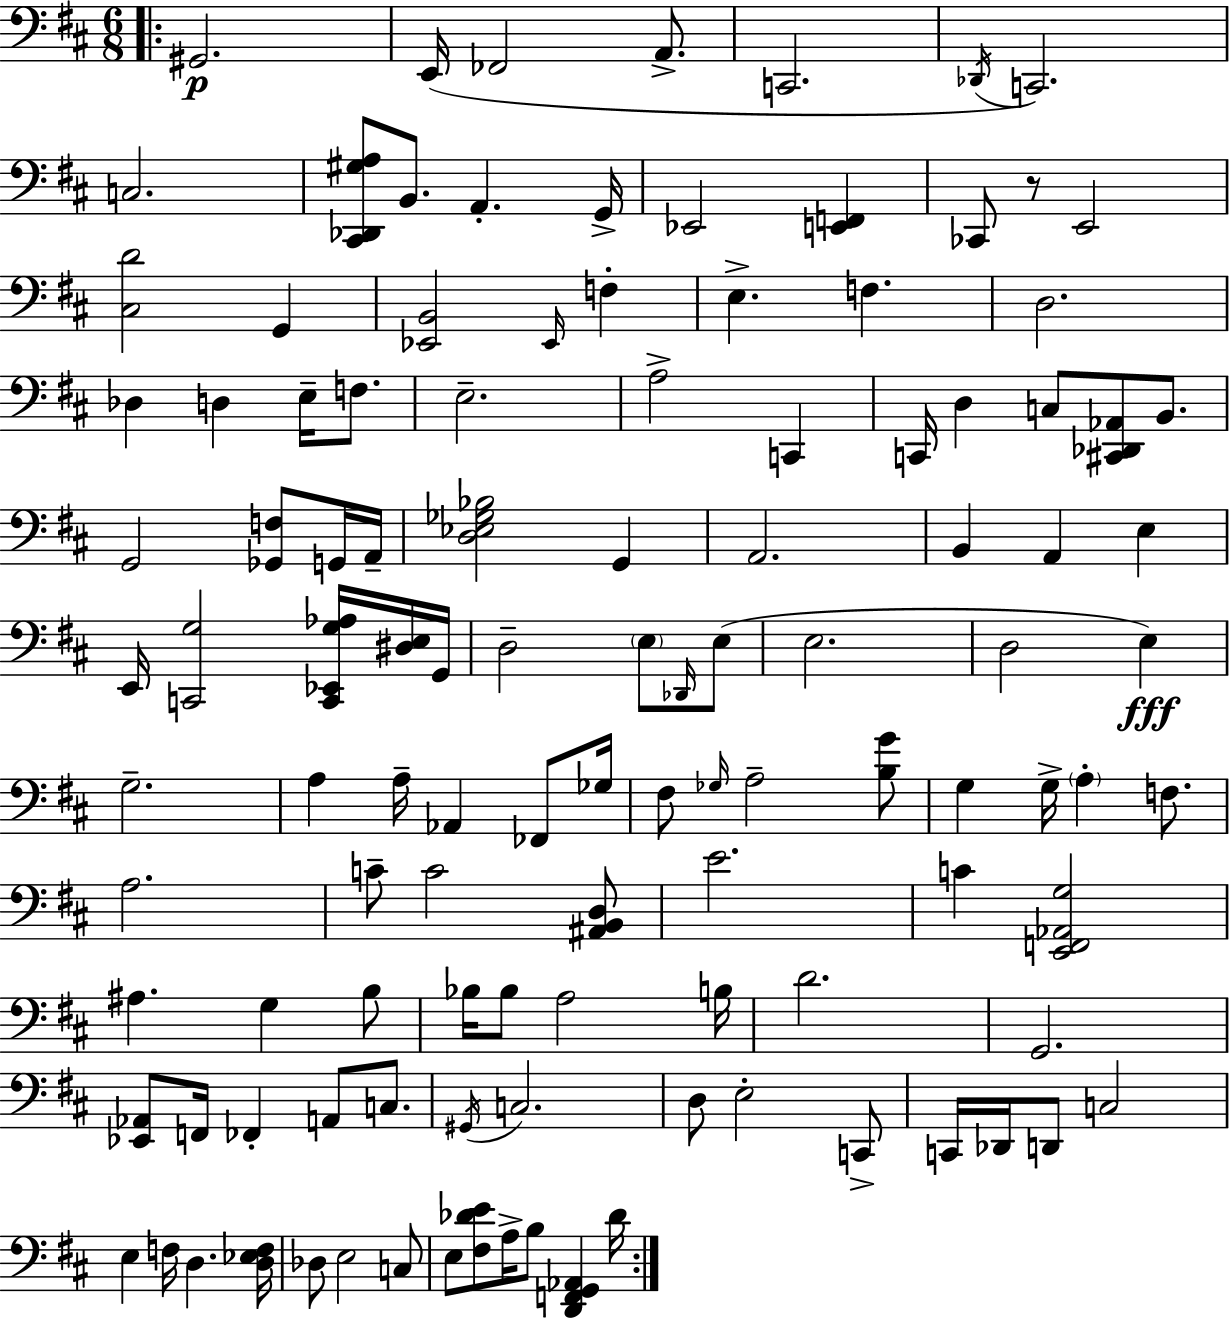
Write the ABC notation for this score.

X:1
T:
M:6/8
L:1/8
K:D clef=bass
|: !p!^G,,6 | (E,,/2 _F,,4 !accent!A,,3/2 | =C,,6 | {/_D,,/2} =C,,6) |
=C,6 | [C,,_D,,^G,A,] B,,3/2 .A,,3 !accent!=G,,/2 | _E,,4 [=E,,=F,,]2 | _C,, z E,,4 |
[C,D]4 G,,2 | [_E,,B,,]4 {_E,,/2} .=F,2 | !accent!E,3 =F,3 | D,6 |
_D,2 =D,2 !tenuto!E,/2 =F,3/2 | !tenuto!E,6 | !accent!A,4 =C,,2 | =C,,/2 D,2 =C, [^C,,_D,,_A,,] B,,3/2 |
G,,4 [_G,,=F,] =G,,/2 !tenuto!A,,/2 | [D,_E,_G,_B,]4 =G,,2 | A,,6 | B,,2 A,,2 E,2 |
E,,/2 [=C,,G,]4 [=C,,_E,,G,_A,]/2 [^D,=E,]/2 G,,/2 | !tenuto!D,4 E, {_D,,/2} (E, | E,6 | D,4 !fff!E,2) |
!tenuto!G,6 | A,2 !tenuto!A,/2 _A,,2 _F,, _G,/2 | F, {_G,/2} !tenuto!A,4 [B,=G] | G,2 !accent!G,/2 .A,2 =F,3/2 |
A,6 | !tenuto!=C =C4 [^A,,B,,D,] | E6 | =C2 [E,,=F,,_A,,G,]4 |
^A,3 G,2 B, | _B,/2 _B, A,4 =B,/2 | D6 | G,,6 |
[_E,,_A,,] =F,,/2 ._F,,2 =A,, =C,3/2 | {/^G,,/2} =C,6 | D, .E,4 !accent!=C,, | =C,,/2 _D,,/2 =D,, =C,4 |
E,2 =F,/2 D,3 [D,_E,=F,]/2 | _D, E,4 =C, | E, [F,_DE] !accent!A,/2 B, [=D,,=F,,G,,_A,,]2 _D/2 :|